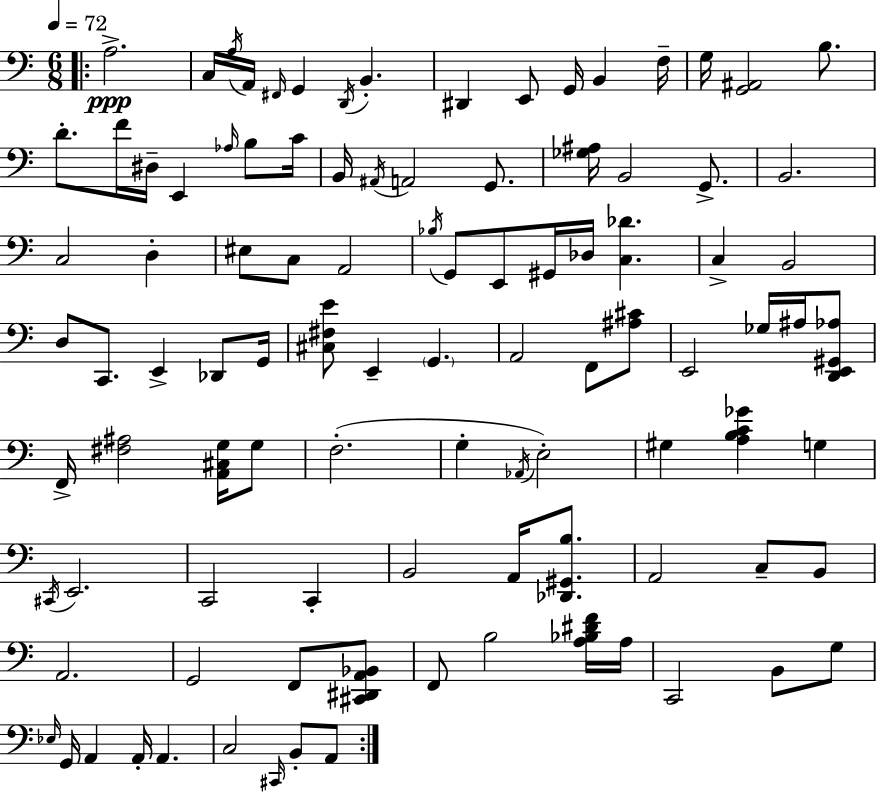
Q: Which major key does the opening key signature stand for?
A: C major